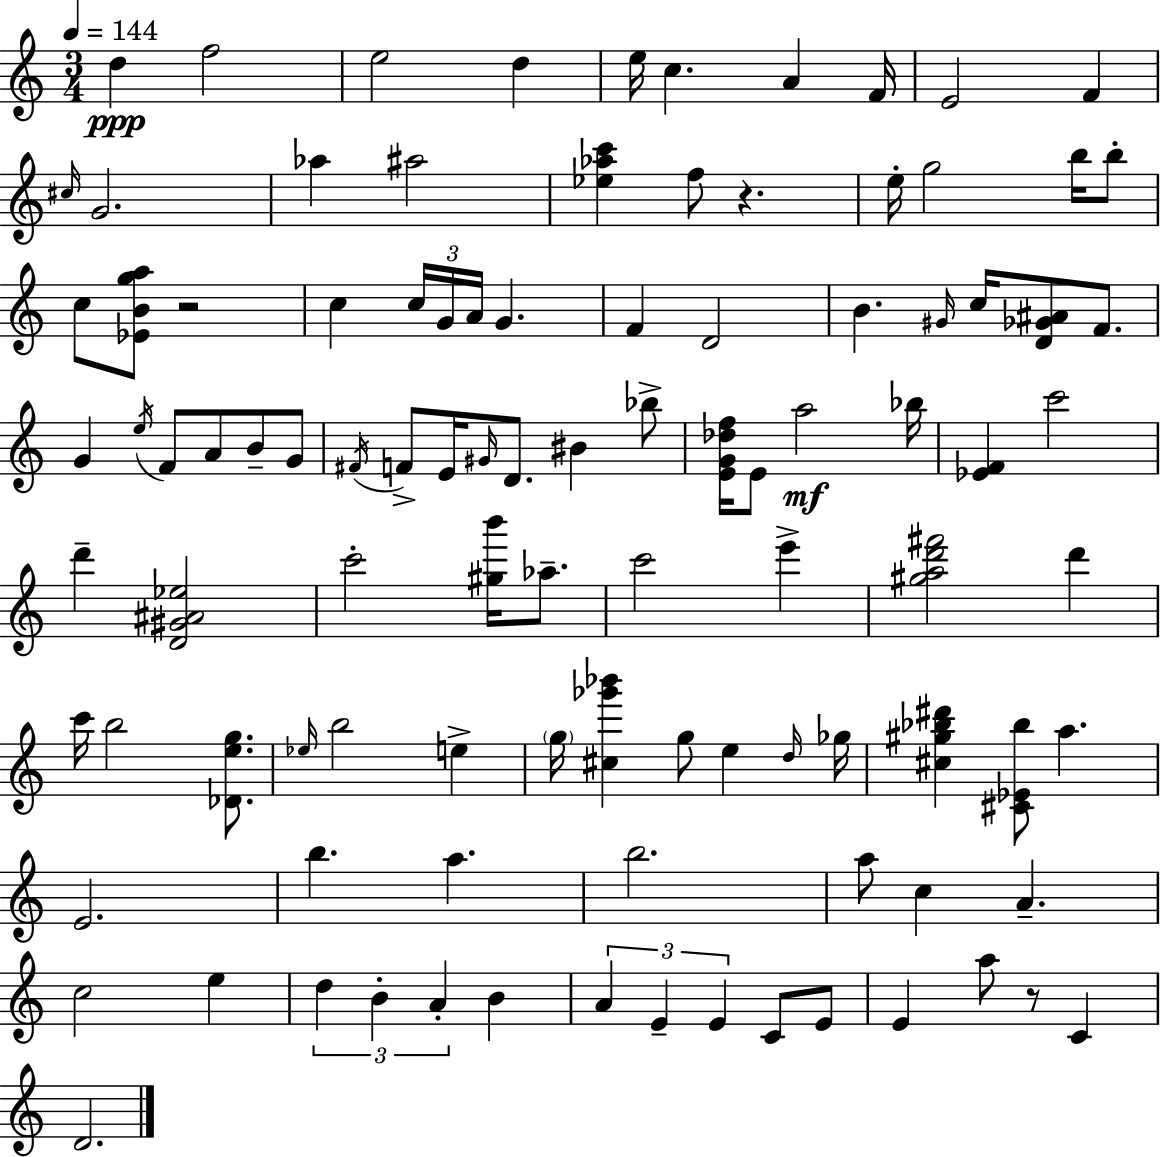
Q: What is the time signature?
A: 3/4